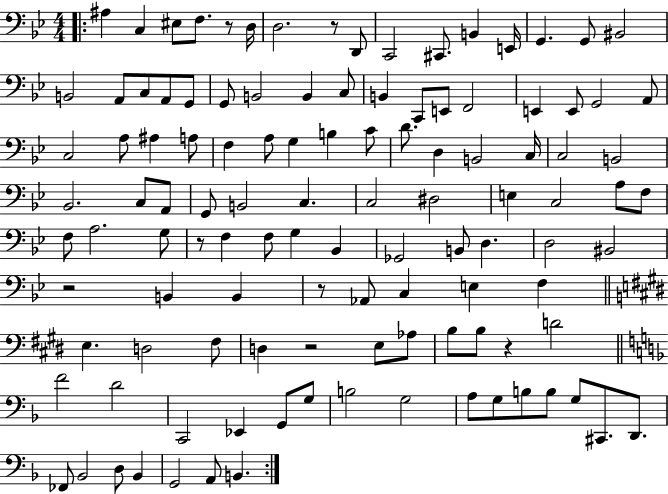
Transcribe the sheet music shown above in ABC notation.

X:1
T:
M:4/4
L:1/8
K:Bb clef=bass
|: ^A,2 C,2 ^E, F,3/2 z D,/2 | D,6 z D,, | C,,4 ^C,,3/2 =B,,2 =E,,/2 | G,,3 G,, ^B,,4 |
=B,,4 A,, C, A,, G,, | G,, =B,,4 =B,,2 C, | =B,,2 C,, =E,, F,,4 | =E,,2 =E,, G,,4 A,, |
C,4 A, ^A,2 =A, | F,2 A, G,2 =B,2 C | D3/2 D,2 =B,,4 C,/2 | C,4 =B,,4 |
B,,6 C, A,, | G,, =B,,4 C,3 | C,4 ^D,4 | =E,2 C,4 A, F, |
F, A,6 G, | z F,2 F, G,2 B,,2 | _G,,4 =B,, D,3 | D,4 ^B,,4 |
z4 =B,,2 =B,,2 | z _A,, C,2 =E,2 F,2 ||
K:E clef=bass
E,3 =D,4 F, | =D,2 z4 E, _A, | B, B, z2 =D4 ||
K:Dm clef=bass
F4 D4 | C,,4 _E,,2 G,, G, | =B,4 G,4 | A, G, =B, =B, G, ^C,,3/2 D,,3/2 |
_F,, B,,4 D, B,,2 | G,,4 A,, =B,,3 :|